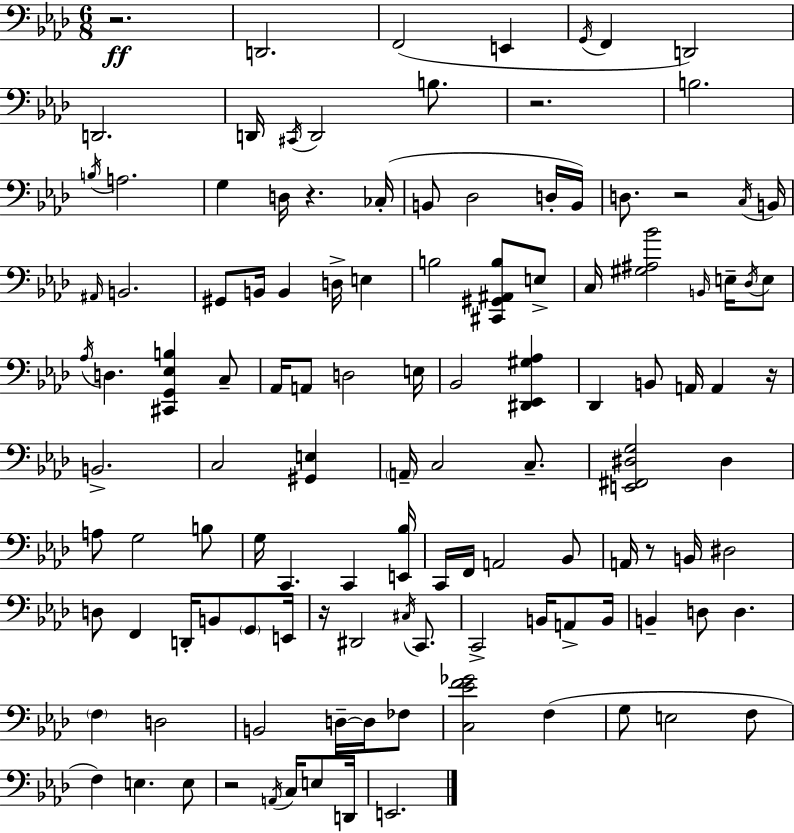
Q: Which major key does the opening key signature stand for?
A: Ab major